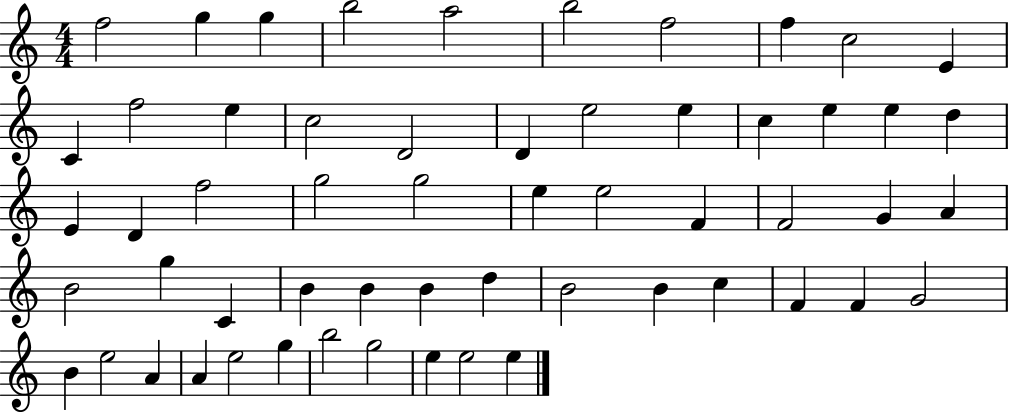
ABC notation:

X:1
T:
M:4/4
L:1/8
K:C
f4 g2 g2 | b4 a4 | b4 f4 | f2 c4 E2 |
C2 f4 e2 | c4 D4 | D2 e4 e2 | c2 e2 e2 d2 |
E2 D2 f4 | g4 g4 | e2 e4 F2 | F4 G2 A2 |
B4 g2 C2 | B2 B2 B2 d2 | B4 B2 c2 | F2 F2 G4 |
B2 e4 A2 | A2 e4 g2 | b4 g4 | e2 e4 e2 |]